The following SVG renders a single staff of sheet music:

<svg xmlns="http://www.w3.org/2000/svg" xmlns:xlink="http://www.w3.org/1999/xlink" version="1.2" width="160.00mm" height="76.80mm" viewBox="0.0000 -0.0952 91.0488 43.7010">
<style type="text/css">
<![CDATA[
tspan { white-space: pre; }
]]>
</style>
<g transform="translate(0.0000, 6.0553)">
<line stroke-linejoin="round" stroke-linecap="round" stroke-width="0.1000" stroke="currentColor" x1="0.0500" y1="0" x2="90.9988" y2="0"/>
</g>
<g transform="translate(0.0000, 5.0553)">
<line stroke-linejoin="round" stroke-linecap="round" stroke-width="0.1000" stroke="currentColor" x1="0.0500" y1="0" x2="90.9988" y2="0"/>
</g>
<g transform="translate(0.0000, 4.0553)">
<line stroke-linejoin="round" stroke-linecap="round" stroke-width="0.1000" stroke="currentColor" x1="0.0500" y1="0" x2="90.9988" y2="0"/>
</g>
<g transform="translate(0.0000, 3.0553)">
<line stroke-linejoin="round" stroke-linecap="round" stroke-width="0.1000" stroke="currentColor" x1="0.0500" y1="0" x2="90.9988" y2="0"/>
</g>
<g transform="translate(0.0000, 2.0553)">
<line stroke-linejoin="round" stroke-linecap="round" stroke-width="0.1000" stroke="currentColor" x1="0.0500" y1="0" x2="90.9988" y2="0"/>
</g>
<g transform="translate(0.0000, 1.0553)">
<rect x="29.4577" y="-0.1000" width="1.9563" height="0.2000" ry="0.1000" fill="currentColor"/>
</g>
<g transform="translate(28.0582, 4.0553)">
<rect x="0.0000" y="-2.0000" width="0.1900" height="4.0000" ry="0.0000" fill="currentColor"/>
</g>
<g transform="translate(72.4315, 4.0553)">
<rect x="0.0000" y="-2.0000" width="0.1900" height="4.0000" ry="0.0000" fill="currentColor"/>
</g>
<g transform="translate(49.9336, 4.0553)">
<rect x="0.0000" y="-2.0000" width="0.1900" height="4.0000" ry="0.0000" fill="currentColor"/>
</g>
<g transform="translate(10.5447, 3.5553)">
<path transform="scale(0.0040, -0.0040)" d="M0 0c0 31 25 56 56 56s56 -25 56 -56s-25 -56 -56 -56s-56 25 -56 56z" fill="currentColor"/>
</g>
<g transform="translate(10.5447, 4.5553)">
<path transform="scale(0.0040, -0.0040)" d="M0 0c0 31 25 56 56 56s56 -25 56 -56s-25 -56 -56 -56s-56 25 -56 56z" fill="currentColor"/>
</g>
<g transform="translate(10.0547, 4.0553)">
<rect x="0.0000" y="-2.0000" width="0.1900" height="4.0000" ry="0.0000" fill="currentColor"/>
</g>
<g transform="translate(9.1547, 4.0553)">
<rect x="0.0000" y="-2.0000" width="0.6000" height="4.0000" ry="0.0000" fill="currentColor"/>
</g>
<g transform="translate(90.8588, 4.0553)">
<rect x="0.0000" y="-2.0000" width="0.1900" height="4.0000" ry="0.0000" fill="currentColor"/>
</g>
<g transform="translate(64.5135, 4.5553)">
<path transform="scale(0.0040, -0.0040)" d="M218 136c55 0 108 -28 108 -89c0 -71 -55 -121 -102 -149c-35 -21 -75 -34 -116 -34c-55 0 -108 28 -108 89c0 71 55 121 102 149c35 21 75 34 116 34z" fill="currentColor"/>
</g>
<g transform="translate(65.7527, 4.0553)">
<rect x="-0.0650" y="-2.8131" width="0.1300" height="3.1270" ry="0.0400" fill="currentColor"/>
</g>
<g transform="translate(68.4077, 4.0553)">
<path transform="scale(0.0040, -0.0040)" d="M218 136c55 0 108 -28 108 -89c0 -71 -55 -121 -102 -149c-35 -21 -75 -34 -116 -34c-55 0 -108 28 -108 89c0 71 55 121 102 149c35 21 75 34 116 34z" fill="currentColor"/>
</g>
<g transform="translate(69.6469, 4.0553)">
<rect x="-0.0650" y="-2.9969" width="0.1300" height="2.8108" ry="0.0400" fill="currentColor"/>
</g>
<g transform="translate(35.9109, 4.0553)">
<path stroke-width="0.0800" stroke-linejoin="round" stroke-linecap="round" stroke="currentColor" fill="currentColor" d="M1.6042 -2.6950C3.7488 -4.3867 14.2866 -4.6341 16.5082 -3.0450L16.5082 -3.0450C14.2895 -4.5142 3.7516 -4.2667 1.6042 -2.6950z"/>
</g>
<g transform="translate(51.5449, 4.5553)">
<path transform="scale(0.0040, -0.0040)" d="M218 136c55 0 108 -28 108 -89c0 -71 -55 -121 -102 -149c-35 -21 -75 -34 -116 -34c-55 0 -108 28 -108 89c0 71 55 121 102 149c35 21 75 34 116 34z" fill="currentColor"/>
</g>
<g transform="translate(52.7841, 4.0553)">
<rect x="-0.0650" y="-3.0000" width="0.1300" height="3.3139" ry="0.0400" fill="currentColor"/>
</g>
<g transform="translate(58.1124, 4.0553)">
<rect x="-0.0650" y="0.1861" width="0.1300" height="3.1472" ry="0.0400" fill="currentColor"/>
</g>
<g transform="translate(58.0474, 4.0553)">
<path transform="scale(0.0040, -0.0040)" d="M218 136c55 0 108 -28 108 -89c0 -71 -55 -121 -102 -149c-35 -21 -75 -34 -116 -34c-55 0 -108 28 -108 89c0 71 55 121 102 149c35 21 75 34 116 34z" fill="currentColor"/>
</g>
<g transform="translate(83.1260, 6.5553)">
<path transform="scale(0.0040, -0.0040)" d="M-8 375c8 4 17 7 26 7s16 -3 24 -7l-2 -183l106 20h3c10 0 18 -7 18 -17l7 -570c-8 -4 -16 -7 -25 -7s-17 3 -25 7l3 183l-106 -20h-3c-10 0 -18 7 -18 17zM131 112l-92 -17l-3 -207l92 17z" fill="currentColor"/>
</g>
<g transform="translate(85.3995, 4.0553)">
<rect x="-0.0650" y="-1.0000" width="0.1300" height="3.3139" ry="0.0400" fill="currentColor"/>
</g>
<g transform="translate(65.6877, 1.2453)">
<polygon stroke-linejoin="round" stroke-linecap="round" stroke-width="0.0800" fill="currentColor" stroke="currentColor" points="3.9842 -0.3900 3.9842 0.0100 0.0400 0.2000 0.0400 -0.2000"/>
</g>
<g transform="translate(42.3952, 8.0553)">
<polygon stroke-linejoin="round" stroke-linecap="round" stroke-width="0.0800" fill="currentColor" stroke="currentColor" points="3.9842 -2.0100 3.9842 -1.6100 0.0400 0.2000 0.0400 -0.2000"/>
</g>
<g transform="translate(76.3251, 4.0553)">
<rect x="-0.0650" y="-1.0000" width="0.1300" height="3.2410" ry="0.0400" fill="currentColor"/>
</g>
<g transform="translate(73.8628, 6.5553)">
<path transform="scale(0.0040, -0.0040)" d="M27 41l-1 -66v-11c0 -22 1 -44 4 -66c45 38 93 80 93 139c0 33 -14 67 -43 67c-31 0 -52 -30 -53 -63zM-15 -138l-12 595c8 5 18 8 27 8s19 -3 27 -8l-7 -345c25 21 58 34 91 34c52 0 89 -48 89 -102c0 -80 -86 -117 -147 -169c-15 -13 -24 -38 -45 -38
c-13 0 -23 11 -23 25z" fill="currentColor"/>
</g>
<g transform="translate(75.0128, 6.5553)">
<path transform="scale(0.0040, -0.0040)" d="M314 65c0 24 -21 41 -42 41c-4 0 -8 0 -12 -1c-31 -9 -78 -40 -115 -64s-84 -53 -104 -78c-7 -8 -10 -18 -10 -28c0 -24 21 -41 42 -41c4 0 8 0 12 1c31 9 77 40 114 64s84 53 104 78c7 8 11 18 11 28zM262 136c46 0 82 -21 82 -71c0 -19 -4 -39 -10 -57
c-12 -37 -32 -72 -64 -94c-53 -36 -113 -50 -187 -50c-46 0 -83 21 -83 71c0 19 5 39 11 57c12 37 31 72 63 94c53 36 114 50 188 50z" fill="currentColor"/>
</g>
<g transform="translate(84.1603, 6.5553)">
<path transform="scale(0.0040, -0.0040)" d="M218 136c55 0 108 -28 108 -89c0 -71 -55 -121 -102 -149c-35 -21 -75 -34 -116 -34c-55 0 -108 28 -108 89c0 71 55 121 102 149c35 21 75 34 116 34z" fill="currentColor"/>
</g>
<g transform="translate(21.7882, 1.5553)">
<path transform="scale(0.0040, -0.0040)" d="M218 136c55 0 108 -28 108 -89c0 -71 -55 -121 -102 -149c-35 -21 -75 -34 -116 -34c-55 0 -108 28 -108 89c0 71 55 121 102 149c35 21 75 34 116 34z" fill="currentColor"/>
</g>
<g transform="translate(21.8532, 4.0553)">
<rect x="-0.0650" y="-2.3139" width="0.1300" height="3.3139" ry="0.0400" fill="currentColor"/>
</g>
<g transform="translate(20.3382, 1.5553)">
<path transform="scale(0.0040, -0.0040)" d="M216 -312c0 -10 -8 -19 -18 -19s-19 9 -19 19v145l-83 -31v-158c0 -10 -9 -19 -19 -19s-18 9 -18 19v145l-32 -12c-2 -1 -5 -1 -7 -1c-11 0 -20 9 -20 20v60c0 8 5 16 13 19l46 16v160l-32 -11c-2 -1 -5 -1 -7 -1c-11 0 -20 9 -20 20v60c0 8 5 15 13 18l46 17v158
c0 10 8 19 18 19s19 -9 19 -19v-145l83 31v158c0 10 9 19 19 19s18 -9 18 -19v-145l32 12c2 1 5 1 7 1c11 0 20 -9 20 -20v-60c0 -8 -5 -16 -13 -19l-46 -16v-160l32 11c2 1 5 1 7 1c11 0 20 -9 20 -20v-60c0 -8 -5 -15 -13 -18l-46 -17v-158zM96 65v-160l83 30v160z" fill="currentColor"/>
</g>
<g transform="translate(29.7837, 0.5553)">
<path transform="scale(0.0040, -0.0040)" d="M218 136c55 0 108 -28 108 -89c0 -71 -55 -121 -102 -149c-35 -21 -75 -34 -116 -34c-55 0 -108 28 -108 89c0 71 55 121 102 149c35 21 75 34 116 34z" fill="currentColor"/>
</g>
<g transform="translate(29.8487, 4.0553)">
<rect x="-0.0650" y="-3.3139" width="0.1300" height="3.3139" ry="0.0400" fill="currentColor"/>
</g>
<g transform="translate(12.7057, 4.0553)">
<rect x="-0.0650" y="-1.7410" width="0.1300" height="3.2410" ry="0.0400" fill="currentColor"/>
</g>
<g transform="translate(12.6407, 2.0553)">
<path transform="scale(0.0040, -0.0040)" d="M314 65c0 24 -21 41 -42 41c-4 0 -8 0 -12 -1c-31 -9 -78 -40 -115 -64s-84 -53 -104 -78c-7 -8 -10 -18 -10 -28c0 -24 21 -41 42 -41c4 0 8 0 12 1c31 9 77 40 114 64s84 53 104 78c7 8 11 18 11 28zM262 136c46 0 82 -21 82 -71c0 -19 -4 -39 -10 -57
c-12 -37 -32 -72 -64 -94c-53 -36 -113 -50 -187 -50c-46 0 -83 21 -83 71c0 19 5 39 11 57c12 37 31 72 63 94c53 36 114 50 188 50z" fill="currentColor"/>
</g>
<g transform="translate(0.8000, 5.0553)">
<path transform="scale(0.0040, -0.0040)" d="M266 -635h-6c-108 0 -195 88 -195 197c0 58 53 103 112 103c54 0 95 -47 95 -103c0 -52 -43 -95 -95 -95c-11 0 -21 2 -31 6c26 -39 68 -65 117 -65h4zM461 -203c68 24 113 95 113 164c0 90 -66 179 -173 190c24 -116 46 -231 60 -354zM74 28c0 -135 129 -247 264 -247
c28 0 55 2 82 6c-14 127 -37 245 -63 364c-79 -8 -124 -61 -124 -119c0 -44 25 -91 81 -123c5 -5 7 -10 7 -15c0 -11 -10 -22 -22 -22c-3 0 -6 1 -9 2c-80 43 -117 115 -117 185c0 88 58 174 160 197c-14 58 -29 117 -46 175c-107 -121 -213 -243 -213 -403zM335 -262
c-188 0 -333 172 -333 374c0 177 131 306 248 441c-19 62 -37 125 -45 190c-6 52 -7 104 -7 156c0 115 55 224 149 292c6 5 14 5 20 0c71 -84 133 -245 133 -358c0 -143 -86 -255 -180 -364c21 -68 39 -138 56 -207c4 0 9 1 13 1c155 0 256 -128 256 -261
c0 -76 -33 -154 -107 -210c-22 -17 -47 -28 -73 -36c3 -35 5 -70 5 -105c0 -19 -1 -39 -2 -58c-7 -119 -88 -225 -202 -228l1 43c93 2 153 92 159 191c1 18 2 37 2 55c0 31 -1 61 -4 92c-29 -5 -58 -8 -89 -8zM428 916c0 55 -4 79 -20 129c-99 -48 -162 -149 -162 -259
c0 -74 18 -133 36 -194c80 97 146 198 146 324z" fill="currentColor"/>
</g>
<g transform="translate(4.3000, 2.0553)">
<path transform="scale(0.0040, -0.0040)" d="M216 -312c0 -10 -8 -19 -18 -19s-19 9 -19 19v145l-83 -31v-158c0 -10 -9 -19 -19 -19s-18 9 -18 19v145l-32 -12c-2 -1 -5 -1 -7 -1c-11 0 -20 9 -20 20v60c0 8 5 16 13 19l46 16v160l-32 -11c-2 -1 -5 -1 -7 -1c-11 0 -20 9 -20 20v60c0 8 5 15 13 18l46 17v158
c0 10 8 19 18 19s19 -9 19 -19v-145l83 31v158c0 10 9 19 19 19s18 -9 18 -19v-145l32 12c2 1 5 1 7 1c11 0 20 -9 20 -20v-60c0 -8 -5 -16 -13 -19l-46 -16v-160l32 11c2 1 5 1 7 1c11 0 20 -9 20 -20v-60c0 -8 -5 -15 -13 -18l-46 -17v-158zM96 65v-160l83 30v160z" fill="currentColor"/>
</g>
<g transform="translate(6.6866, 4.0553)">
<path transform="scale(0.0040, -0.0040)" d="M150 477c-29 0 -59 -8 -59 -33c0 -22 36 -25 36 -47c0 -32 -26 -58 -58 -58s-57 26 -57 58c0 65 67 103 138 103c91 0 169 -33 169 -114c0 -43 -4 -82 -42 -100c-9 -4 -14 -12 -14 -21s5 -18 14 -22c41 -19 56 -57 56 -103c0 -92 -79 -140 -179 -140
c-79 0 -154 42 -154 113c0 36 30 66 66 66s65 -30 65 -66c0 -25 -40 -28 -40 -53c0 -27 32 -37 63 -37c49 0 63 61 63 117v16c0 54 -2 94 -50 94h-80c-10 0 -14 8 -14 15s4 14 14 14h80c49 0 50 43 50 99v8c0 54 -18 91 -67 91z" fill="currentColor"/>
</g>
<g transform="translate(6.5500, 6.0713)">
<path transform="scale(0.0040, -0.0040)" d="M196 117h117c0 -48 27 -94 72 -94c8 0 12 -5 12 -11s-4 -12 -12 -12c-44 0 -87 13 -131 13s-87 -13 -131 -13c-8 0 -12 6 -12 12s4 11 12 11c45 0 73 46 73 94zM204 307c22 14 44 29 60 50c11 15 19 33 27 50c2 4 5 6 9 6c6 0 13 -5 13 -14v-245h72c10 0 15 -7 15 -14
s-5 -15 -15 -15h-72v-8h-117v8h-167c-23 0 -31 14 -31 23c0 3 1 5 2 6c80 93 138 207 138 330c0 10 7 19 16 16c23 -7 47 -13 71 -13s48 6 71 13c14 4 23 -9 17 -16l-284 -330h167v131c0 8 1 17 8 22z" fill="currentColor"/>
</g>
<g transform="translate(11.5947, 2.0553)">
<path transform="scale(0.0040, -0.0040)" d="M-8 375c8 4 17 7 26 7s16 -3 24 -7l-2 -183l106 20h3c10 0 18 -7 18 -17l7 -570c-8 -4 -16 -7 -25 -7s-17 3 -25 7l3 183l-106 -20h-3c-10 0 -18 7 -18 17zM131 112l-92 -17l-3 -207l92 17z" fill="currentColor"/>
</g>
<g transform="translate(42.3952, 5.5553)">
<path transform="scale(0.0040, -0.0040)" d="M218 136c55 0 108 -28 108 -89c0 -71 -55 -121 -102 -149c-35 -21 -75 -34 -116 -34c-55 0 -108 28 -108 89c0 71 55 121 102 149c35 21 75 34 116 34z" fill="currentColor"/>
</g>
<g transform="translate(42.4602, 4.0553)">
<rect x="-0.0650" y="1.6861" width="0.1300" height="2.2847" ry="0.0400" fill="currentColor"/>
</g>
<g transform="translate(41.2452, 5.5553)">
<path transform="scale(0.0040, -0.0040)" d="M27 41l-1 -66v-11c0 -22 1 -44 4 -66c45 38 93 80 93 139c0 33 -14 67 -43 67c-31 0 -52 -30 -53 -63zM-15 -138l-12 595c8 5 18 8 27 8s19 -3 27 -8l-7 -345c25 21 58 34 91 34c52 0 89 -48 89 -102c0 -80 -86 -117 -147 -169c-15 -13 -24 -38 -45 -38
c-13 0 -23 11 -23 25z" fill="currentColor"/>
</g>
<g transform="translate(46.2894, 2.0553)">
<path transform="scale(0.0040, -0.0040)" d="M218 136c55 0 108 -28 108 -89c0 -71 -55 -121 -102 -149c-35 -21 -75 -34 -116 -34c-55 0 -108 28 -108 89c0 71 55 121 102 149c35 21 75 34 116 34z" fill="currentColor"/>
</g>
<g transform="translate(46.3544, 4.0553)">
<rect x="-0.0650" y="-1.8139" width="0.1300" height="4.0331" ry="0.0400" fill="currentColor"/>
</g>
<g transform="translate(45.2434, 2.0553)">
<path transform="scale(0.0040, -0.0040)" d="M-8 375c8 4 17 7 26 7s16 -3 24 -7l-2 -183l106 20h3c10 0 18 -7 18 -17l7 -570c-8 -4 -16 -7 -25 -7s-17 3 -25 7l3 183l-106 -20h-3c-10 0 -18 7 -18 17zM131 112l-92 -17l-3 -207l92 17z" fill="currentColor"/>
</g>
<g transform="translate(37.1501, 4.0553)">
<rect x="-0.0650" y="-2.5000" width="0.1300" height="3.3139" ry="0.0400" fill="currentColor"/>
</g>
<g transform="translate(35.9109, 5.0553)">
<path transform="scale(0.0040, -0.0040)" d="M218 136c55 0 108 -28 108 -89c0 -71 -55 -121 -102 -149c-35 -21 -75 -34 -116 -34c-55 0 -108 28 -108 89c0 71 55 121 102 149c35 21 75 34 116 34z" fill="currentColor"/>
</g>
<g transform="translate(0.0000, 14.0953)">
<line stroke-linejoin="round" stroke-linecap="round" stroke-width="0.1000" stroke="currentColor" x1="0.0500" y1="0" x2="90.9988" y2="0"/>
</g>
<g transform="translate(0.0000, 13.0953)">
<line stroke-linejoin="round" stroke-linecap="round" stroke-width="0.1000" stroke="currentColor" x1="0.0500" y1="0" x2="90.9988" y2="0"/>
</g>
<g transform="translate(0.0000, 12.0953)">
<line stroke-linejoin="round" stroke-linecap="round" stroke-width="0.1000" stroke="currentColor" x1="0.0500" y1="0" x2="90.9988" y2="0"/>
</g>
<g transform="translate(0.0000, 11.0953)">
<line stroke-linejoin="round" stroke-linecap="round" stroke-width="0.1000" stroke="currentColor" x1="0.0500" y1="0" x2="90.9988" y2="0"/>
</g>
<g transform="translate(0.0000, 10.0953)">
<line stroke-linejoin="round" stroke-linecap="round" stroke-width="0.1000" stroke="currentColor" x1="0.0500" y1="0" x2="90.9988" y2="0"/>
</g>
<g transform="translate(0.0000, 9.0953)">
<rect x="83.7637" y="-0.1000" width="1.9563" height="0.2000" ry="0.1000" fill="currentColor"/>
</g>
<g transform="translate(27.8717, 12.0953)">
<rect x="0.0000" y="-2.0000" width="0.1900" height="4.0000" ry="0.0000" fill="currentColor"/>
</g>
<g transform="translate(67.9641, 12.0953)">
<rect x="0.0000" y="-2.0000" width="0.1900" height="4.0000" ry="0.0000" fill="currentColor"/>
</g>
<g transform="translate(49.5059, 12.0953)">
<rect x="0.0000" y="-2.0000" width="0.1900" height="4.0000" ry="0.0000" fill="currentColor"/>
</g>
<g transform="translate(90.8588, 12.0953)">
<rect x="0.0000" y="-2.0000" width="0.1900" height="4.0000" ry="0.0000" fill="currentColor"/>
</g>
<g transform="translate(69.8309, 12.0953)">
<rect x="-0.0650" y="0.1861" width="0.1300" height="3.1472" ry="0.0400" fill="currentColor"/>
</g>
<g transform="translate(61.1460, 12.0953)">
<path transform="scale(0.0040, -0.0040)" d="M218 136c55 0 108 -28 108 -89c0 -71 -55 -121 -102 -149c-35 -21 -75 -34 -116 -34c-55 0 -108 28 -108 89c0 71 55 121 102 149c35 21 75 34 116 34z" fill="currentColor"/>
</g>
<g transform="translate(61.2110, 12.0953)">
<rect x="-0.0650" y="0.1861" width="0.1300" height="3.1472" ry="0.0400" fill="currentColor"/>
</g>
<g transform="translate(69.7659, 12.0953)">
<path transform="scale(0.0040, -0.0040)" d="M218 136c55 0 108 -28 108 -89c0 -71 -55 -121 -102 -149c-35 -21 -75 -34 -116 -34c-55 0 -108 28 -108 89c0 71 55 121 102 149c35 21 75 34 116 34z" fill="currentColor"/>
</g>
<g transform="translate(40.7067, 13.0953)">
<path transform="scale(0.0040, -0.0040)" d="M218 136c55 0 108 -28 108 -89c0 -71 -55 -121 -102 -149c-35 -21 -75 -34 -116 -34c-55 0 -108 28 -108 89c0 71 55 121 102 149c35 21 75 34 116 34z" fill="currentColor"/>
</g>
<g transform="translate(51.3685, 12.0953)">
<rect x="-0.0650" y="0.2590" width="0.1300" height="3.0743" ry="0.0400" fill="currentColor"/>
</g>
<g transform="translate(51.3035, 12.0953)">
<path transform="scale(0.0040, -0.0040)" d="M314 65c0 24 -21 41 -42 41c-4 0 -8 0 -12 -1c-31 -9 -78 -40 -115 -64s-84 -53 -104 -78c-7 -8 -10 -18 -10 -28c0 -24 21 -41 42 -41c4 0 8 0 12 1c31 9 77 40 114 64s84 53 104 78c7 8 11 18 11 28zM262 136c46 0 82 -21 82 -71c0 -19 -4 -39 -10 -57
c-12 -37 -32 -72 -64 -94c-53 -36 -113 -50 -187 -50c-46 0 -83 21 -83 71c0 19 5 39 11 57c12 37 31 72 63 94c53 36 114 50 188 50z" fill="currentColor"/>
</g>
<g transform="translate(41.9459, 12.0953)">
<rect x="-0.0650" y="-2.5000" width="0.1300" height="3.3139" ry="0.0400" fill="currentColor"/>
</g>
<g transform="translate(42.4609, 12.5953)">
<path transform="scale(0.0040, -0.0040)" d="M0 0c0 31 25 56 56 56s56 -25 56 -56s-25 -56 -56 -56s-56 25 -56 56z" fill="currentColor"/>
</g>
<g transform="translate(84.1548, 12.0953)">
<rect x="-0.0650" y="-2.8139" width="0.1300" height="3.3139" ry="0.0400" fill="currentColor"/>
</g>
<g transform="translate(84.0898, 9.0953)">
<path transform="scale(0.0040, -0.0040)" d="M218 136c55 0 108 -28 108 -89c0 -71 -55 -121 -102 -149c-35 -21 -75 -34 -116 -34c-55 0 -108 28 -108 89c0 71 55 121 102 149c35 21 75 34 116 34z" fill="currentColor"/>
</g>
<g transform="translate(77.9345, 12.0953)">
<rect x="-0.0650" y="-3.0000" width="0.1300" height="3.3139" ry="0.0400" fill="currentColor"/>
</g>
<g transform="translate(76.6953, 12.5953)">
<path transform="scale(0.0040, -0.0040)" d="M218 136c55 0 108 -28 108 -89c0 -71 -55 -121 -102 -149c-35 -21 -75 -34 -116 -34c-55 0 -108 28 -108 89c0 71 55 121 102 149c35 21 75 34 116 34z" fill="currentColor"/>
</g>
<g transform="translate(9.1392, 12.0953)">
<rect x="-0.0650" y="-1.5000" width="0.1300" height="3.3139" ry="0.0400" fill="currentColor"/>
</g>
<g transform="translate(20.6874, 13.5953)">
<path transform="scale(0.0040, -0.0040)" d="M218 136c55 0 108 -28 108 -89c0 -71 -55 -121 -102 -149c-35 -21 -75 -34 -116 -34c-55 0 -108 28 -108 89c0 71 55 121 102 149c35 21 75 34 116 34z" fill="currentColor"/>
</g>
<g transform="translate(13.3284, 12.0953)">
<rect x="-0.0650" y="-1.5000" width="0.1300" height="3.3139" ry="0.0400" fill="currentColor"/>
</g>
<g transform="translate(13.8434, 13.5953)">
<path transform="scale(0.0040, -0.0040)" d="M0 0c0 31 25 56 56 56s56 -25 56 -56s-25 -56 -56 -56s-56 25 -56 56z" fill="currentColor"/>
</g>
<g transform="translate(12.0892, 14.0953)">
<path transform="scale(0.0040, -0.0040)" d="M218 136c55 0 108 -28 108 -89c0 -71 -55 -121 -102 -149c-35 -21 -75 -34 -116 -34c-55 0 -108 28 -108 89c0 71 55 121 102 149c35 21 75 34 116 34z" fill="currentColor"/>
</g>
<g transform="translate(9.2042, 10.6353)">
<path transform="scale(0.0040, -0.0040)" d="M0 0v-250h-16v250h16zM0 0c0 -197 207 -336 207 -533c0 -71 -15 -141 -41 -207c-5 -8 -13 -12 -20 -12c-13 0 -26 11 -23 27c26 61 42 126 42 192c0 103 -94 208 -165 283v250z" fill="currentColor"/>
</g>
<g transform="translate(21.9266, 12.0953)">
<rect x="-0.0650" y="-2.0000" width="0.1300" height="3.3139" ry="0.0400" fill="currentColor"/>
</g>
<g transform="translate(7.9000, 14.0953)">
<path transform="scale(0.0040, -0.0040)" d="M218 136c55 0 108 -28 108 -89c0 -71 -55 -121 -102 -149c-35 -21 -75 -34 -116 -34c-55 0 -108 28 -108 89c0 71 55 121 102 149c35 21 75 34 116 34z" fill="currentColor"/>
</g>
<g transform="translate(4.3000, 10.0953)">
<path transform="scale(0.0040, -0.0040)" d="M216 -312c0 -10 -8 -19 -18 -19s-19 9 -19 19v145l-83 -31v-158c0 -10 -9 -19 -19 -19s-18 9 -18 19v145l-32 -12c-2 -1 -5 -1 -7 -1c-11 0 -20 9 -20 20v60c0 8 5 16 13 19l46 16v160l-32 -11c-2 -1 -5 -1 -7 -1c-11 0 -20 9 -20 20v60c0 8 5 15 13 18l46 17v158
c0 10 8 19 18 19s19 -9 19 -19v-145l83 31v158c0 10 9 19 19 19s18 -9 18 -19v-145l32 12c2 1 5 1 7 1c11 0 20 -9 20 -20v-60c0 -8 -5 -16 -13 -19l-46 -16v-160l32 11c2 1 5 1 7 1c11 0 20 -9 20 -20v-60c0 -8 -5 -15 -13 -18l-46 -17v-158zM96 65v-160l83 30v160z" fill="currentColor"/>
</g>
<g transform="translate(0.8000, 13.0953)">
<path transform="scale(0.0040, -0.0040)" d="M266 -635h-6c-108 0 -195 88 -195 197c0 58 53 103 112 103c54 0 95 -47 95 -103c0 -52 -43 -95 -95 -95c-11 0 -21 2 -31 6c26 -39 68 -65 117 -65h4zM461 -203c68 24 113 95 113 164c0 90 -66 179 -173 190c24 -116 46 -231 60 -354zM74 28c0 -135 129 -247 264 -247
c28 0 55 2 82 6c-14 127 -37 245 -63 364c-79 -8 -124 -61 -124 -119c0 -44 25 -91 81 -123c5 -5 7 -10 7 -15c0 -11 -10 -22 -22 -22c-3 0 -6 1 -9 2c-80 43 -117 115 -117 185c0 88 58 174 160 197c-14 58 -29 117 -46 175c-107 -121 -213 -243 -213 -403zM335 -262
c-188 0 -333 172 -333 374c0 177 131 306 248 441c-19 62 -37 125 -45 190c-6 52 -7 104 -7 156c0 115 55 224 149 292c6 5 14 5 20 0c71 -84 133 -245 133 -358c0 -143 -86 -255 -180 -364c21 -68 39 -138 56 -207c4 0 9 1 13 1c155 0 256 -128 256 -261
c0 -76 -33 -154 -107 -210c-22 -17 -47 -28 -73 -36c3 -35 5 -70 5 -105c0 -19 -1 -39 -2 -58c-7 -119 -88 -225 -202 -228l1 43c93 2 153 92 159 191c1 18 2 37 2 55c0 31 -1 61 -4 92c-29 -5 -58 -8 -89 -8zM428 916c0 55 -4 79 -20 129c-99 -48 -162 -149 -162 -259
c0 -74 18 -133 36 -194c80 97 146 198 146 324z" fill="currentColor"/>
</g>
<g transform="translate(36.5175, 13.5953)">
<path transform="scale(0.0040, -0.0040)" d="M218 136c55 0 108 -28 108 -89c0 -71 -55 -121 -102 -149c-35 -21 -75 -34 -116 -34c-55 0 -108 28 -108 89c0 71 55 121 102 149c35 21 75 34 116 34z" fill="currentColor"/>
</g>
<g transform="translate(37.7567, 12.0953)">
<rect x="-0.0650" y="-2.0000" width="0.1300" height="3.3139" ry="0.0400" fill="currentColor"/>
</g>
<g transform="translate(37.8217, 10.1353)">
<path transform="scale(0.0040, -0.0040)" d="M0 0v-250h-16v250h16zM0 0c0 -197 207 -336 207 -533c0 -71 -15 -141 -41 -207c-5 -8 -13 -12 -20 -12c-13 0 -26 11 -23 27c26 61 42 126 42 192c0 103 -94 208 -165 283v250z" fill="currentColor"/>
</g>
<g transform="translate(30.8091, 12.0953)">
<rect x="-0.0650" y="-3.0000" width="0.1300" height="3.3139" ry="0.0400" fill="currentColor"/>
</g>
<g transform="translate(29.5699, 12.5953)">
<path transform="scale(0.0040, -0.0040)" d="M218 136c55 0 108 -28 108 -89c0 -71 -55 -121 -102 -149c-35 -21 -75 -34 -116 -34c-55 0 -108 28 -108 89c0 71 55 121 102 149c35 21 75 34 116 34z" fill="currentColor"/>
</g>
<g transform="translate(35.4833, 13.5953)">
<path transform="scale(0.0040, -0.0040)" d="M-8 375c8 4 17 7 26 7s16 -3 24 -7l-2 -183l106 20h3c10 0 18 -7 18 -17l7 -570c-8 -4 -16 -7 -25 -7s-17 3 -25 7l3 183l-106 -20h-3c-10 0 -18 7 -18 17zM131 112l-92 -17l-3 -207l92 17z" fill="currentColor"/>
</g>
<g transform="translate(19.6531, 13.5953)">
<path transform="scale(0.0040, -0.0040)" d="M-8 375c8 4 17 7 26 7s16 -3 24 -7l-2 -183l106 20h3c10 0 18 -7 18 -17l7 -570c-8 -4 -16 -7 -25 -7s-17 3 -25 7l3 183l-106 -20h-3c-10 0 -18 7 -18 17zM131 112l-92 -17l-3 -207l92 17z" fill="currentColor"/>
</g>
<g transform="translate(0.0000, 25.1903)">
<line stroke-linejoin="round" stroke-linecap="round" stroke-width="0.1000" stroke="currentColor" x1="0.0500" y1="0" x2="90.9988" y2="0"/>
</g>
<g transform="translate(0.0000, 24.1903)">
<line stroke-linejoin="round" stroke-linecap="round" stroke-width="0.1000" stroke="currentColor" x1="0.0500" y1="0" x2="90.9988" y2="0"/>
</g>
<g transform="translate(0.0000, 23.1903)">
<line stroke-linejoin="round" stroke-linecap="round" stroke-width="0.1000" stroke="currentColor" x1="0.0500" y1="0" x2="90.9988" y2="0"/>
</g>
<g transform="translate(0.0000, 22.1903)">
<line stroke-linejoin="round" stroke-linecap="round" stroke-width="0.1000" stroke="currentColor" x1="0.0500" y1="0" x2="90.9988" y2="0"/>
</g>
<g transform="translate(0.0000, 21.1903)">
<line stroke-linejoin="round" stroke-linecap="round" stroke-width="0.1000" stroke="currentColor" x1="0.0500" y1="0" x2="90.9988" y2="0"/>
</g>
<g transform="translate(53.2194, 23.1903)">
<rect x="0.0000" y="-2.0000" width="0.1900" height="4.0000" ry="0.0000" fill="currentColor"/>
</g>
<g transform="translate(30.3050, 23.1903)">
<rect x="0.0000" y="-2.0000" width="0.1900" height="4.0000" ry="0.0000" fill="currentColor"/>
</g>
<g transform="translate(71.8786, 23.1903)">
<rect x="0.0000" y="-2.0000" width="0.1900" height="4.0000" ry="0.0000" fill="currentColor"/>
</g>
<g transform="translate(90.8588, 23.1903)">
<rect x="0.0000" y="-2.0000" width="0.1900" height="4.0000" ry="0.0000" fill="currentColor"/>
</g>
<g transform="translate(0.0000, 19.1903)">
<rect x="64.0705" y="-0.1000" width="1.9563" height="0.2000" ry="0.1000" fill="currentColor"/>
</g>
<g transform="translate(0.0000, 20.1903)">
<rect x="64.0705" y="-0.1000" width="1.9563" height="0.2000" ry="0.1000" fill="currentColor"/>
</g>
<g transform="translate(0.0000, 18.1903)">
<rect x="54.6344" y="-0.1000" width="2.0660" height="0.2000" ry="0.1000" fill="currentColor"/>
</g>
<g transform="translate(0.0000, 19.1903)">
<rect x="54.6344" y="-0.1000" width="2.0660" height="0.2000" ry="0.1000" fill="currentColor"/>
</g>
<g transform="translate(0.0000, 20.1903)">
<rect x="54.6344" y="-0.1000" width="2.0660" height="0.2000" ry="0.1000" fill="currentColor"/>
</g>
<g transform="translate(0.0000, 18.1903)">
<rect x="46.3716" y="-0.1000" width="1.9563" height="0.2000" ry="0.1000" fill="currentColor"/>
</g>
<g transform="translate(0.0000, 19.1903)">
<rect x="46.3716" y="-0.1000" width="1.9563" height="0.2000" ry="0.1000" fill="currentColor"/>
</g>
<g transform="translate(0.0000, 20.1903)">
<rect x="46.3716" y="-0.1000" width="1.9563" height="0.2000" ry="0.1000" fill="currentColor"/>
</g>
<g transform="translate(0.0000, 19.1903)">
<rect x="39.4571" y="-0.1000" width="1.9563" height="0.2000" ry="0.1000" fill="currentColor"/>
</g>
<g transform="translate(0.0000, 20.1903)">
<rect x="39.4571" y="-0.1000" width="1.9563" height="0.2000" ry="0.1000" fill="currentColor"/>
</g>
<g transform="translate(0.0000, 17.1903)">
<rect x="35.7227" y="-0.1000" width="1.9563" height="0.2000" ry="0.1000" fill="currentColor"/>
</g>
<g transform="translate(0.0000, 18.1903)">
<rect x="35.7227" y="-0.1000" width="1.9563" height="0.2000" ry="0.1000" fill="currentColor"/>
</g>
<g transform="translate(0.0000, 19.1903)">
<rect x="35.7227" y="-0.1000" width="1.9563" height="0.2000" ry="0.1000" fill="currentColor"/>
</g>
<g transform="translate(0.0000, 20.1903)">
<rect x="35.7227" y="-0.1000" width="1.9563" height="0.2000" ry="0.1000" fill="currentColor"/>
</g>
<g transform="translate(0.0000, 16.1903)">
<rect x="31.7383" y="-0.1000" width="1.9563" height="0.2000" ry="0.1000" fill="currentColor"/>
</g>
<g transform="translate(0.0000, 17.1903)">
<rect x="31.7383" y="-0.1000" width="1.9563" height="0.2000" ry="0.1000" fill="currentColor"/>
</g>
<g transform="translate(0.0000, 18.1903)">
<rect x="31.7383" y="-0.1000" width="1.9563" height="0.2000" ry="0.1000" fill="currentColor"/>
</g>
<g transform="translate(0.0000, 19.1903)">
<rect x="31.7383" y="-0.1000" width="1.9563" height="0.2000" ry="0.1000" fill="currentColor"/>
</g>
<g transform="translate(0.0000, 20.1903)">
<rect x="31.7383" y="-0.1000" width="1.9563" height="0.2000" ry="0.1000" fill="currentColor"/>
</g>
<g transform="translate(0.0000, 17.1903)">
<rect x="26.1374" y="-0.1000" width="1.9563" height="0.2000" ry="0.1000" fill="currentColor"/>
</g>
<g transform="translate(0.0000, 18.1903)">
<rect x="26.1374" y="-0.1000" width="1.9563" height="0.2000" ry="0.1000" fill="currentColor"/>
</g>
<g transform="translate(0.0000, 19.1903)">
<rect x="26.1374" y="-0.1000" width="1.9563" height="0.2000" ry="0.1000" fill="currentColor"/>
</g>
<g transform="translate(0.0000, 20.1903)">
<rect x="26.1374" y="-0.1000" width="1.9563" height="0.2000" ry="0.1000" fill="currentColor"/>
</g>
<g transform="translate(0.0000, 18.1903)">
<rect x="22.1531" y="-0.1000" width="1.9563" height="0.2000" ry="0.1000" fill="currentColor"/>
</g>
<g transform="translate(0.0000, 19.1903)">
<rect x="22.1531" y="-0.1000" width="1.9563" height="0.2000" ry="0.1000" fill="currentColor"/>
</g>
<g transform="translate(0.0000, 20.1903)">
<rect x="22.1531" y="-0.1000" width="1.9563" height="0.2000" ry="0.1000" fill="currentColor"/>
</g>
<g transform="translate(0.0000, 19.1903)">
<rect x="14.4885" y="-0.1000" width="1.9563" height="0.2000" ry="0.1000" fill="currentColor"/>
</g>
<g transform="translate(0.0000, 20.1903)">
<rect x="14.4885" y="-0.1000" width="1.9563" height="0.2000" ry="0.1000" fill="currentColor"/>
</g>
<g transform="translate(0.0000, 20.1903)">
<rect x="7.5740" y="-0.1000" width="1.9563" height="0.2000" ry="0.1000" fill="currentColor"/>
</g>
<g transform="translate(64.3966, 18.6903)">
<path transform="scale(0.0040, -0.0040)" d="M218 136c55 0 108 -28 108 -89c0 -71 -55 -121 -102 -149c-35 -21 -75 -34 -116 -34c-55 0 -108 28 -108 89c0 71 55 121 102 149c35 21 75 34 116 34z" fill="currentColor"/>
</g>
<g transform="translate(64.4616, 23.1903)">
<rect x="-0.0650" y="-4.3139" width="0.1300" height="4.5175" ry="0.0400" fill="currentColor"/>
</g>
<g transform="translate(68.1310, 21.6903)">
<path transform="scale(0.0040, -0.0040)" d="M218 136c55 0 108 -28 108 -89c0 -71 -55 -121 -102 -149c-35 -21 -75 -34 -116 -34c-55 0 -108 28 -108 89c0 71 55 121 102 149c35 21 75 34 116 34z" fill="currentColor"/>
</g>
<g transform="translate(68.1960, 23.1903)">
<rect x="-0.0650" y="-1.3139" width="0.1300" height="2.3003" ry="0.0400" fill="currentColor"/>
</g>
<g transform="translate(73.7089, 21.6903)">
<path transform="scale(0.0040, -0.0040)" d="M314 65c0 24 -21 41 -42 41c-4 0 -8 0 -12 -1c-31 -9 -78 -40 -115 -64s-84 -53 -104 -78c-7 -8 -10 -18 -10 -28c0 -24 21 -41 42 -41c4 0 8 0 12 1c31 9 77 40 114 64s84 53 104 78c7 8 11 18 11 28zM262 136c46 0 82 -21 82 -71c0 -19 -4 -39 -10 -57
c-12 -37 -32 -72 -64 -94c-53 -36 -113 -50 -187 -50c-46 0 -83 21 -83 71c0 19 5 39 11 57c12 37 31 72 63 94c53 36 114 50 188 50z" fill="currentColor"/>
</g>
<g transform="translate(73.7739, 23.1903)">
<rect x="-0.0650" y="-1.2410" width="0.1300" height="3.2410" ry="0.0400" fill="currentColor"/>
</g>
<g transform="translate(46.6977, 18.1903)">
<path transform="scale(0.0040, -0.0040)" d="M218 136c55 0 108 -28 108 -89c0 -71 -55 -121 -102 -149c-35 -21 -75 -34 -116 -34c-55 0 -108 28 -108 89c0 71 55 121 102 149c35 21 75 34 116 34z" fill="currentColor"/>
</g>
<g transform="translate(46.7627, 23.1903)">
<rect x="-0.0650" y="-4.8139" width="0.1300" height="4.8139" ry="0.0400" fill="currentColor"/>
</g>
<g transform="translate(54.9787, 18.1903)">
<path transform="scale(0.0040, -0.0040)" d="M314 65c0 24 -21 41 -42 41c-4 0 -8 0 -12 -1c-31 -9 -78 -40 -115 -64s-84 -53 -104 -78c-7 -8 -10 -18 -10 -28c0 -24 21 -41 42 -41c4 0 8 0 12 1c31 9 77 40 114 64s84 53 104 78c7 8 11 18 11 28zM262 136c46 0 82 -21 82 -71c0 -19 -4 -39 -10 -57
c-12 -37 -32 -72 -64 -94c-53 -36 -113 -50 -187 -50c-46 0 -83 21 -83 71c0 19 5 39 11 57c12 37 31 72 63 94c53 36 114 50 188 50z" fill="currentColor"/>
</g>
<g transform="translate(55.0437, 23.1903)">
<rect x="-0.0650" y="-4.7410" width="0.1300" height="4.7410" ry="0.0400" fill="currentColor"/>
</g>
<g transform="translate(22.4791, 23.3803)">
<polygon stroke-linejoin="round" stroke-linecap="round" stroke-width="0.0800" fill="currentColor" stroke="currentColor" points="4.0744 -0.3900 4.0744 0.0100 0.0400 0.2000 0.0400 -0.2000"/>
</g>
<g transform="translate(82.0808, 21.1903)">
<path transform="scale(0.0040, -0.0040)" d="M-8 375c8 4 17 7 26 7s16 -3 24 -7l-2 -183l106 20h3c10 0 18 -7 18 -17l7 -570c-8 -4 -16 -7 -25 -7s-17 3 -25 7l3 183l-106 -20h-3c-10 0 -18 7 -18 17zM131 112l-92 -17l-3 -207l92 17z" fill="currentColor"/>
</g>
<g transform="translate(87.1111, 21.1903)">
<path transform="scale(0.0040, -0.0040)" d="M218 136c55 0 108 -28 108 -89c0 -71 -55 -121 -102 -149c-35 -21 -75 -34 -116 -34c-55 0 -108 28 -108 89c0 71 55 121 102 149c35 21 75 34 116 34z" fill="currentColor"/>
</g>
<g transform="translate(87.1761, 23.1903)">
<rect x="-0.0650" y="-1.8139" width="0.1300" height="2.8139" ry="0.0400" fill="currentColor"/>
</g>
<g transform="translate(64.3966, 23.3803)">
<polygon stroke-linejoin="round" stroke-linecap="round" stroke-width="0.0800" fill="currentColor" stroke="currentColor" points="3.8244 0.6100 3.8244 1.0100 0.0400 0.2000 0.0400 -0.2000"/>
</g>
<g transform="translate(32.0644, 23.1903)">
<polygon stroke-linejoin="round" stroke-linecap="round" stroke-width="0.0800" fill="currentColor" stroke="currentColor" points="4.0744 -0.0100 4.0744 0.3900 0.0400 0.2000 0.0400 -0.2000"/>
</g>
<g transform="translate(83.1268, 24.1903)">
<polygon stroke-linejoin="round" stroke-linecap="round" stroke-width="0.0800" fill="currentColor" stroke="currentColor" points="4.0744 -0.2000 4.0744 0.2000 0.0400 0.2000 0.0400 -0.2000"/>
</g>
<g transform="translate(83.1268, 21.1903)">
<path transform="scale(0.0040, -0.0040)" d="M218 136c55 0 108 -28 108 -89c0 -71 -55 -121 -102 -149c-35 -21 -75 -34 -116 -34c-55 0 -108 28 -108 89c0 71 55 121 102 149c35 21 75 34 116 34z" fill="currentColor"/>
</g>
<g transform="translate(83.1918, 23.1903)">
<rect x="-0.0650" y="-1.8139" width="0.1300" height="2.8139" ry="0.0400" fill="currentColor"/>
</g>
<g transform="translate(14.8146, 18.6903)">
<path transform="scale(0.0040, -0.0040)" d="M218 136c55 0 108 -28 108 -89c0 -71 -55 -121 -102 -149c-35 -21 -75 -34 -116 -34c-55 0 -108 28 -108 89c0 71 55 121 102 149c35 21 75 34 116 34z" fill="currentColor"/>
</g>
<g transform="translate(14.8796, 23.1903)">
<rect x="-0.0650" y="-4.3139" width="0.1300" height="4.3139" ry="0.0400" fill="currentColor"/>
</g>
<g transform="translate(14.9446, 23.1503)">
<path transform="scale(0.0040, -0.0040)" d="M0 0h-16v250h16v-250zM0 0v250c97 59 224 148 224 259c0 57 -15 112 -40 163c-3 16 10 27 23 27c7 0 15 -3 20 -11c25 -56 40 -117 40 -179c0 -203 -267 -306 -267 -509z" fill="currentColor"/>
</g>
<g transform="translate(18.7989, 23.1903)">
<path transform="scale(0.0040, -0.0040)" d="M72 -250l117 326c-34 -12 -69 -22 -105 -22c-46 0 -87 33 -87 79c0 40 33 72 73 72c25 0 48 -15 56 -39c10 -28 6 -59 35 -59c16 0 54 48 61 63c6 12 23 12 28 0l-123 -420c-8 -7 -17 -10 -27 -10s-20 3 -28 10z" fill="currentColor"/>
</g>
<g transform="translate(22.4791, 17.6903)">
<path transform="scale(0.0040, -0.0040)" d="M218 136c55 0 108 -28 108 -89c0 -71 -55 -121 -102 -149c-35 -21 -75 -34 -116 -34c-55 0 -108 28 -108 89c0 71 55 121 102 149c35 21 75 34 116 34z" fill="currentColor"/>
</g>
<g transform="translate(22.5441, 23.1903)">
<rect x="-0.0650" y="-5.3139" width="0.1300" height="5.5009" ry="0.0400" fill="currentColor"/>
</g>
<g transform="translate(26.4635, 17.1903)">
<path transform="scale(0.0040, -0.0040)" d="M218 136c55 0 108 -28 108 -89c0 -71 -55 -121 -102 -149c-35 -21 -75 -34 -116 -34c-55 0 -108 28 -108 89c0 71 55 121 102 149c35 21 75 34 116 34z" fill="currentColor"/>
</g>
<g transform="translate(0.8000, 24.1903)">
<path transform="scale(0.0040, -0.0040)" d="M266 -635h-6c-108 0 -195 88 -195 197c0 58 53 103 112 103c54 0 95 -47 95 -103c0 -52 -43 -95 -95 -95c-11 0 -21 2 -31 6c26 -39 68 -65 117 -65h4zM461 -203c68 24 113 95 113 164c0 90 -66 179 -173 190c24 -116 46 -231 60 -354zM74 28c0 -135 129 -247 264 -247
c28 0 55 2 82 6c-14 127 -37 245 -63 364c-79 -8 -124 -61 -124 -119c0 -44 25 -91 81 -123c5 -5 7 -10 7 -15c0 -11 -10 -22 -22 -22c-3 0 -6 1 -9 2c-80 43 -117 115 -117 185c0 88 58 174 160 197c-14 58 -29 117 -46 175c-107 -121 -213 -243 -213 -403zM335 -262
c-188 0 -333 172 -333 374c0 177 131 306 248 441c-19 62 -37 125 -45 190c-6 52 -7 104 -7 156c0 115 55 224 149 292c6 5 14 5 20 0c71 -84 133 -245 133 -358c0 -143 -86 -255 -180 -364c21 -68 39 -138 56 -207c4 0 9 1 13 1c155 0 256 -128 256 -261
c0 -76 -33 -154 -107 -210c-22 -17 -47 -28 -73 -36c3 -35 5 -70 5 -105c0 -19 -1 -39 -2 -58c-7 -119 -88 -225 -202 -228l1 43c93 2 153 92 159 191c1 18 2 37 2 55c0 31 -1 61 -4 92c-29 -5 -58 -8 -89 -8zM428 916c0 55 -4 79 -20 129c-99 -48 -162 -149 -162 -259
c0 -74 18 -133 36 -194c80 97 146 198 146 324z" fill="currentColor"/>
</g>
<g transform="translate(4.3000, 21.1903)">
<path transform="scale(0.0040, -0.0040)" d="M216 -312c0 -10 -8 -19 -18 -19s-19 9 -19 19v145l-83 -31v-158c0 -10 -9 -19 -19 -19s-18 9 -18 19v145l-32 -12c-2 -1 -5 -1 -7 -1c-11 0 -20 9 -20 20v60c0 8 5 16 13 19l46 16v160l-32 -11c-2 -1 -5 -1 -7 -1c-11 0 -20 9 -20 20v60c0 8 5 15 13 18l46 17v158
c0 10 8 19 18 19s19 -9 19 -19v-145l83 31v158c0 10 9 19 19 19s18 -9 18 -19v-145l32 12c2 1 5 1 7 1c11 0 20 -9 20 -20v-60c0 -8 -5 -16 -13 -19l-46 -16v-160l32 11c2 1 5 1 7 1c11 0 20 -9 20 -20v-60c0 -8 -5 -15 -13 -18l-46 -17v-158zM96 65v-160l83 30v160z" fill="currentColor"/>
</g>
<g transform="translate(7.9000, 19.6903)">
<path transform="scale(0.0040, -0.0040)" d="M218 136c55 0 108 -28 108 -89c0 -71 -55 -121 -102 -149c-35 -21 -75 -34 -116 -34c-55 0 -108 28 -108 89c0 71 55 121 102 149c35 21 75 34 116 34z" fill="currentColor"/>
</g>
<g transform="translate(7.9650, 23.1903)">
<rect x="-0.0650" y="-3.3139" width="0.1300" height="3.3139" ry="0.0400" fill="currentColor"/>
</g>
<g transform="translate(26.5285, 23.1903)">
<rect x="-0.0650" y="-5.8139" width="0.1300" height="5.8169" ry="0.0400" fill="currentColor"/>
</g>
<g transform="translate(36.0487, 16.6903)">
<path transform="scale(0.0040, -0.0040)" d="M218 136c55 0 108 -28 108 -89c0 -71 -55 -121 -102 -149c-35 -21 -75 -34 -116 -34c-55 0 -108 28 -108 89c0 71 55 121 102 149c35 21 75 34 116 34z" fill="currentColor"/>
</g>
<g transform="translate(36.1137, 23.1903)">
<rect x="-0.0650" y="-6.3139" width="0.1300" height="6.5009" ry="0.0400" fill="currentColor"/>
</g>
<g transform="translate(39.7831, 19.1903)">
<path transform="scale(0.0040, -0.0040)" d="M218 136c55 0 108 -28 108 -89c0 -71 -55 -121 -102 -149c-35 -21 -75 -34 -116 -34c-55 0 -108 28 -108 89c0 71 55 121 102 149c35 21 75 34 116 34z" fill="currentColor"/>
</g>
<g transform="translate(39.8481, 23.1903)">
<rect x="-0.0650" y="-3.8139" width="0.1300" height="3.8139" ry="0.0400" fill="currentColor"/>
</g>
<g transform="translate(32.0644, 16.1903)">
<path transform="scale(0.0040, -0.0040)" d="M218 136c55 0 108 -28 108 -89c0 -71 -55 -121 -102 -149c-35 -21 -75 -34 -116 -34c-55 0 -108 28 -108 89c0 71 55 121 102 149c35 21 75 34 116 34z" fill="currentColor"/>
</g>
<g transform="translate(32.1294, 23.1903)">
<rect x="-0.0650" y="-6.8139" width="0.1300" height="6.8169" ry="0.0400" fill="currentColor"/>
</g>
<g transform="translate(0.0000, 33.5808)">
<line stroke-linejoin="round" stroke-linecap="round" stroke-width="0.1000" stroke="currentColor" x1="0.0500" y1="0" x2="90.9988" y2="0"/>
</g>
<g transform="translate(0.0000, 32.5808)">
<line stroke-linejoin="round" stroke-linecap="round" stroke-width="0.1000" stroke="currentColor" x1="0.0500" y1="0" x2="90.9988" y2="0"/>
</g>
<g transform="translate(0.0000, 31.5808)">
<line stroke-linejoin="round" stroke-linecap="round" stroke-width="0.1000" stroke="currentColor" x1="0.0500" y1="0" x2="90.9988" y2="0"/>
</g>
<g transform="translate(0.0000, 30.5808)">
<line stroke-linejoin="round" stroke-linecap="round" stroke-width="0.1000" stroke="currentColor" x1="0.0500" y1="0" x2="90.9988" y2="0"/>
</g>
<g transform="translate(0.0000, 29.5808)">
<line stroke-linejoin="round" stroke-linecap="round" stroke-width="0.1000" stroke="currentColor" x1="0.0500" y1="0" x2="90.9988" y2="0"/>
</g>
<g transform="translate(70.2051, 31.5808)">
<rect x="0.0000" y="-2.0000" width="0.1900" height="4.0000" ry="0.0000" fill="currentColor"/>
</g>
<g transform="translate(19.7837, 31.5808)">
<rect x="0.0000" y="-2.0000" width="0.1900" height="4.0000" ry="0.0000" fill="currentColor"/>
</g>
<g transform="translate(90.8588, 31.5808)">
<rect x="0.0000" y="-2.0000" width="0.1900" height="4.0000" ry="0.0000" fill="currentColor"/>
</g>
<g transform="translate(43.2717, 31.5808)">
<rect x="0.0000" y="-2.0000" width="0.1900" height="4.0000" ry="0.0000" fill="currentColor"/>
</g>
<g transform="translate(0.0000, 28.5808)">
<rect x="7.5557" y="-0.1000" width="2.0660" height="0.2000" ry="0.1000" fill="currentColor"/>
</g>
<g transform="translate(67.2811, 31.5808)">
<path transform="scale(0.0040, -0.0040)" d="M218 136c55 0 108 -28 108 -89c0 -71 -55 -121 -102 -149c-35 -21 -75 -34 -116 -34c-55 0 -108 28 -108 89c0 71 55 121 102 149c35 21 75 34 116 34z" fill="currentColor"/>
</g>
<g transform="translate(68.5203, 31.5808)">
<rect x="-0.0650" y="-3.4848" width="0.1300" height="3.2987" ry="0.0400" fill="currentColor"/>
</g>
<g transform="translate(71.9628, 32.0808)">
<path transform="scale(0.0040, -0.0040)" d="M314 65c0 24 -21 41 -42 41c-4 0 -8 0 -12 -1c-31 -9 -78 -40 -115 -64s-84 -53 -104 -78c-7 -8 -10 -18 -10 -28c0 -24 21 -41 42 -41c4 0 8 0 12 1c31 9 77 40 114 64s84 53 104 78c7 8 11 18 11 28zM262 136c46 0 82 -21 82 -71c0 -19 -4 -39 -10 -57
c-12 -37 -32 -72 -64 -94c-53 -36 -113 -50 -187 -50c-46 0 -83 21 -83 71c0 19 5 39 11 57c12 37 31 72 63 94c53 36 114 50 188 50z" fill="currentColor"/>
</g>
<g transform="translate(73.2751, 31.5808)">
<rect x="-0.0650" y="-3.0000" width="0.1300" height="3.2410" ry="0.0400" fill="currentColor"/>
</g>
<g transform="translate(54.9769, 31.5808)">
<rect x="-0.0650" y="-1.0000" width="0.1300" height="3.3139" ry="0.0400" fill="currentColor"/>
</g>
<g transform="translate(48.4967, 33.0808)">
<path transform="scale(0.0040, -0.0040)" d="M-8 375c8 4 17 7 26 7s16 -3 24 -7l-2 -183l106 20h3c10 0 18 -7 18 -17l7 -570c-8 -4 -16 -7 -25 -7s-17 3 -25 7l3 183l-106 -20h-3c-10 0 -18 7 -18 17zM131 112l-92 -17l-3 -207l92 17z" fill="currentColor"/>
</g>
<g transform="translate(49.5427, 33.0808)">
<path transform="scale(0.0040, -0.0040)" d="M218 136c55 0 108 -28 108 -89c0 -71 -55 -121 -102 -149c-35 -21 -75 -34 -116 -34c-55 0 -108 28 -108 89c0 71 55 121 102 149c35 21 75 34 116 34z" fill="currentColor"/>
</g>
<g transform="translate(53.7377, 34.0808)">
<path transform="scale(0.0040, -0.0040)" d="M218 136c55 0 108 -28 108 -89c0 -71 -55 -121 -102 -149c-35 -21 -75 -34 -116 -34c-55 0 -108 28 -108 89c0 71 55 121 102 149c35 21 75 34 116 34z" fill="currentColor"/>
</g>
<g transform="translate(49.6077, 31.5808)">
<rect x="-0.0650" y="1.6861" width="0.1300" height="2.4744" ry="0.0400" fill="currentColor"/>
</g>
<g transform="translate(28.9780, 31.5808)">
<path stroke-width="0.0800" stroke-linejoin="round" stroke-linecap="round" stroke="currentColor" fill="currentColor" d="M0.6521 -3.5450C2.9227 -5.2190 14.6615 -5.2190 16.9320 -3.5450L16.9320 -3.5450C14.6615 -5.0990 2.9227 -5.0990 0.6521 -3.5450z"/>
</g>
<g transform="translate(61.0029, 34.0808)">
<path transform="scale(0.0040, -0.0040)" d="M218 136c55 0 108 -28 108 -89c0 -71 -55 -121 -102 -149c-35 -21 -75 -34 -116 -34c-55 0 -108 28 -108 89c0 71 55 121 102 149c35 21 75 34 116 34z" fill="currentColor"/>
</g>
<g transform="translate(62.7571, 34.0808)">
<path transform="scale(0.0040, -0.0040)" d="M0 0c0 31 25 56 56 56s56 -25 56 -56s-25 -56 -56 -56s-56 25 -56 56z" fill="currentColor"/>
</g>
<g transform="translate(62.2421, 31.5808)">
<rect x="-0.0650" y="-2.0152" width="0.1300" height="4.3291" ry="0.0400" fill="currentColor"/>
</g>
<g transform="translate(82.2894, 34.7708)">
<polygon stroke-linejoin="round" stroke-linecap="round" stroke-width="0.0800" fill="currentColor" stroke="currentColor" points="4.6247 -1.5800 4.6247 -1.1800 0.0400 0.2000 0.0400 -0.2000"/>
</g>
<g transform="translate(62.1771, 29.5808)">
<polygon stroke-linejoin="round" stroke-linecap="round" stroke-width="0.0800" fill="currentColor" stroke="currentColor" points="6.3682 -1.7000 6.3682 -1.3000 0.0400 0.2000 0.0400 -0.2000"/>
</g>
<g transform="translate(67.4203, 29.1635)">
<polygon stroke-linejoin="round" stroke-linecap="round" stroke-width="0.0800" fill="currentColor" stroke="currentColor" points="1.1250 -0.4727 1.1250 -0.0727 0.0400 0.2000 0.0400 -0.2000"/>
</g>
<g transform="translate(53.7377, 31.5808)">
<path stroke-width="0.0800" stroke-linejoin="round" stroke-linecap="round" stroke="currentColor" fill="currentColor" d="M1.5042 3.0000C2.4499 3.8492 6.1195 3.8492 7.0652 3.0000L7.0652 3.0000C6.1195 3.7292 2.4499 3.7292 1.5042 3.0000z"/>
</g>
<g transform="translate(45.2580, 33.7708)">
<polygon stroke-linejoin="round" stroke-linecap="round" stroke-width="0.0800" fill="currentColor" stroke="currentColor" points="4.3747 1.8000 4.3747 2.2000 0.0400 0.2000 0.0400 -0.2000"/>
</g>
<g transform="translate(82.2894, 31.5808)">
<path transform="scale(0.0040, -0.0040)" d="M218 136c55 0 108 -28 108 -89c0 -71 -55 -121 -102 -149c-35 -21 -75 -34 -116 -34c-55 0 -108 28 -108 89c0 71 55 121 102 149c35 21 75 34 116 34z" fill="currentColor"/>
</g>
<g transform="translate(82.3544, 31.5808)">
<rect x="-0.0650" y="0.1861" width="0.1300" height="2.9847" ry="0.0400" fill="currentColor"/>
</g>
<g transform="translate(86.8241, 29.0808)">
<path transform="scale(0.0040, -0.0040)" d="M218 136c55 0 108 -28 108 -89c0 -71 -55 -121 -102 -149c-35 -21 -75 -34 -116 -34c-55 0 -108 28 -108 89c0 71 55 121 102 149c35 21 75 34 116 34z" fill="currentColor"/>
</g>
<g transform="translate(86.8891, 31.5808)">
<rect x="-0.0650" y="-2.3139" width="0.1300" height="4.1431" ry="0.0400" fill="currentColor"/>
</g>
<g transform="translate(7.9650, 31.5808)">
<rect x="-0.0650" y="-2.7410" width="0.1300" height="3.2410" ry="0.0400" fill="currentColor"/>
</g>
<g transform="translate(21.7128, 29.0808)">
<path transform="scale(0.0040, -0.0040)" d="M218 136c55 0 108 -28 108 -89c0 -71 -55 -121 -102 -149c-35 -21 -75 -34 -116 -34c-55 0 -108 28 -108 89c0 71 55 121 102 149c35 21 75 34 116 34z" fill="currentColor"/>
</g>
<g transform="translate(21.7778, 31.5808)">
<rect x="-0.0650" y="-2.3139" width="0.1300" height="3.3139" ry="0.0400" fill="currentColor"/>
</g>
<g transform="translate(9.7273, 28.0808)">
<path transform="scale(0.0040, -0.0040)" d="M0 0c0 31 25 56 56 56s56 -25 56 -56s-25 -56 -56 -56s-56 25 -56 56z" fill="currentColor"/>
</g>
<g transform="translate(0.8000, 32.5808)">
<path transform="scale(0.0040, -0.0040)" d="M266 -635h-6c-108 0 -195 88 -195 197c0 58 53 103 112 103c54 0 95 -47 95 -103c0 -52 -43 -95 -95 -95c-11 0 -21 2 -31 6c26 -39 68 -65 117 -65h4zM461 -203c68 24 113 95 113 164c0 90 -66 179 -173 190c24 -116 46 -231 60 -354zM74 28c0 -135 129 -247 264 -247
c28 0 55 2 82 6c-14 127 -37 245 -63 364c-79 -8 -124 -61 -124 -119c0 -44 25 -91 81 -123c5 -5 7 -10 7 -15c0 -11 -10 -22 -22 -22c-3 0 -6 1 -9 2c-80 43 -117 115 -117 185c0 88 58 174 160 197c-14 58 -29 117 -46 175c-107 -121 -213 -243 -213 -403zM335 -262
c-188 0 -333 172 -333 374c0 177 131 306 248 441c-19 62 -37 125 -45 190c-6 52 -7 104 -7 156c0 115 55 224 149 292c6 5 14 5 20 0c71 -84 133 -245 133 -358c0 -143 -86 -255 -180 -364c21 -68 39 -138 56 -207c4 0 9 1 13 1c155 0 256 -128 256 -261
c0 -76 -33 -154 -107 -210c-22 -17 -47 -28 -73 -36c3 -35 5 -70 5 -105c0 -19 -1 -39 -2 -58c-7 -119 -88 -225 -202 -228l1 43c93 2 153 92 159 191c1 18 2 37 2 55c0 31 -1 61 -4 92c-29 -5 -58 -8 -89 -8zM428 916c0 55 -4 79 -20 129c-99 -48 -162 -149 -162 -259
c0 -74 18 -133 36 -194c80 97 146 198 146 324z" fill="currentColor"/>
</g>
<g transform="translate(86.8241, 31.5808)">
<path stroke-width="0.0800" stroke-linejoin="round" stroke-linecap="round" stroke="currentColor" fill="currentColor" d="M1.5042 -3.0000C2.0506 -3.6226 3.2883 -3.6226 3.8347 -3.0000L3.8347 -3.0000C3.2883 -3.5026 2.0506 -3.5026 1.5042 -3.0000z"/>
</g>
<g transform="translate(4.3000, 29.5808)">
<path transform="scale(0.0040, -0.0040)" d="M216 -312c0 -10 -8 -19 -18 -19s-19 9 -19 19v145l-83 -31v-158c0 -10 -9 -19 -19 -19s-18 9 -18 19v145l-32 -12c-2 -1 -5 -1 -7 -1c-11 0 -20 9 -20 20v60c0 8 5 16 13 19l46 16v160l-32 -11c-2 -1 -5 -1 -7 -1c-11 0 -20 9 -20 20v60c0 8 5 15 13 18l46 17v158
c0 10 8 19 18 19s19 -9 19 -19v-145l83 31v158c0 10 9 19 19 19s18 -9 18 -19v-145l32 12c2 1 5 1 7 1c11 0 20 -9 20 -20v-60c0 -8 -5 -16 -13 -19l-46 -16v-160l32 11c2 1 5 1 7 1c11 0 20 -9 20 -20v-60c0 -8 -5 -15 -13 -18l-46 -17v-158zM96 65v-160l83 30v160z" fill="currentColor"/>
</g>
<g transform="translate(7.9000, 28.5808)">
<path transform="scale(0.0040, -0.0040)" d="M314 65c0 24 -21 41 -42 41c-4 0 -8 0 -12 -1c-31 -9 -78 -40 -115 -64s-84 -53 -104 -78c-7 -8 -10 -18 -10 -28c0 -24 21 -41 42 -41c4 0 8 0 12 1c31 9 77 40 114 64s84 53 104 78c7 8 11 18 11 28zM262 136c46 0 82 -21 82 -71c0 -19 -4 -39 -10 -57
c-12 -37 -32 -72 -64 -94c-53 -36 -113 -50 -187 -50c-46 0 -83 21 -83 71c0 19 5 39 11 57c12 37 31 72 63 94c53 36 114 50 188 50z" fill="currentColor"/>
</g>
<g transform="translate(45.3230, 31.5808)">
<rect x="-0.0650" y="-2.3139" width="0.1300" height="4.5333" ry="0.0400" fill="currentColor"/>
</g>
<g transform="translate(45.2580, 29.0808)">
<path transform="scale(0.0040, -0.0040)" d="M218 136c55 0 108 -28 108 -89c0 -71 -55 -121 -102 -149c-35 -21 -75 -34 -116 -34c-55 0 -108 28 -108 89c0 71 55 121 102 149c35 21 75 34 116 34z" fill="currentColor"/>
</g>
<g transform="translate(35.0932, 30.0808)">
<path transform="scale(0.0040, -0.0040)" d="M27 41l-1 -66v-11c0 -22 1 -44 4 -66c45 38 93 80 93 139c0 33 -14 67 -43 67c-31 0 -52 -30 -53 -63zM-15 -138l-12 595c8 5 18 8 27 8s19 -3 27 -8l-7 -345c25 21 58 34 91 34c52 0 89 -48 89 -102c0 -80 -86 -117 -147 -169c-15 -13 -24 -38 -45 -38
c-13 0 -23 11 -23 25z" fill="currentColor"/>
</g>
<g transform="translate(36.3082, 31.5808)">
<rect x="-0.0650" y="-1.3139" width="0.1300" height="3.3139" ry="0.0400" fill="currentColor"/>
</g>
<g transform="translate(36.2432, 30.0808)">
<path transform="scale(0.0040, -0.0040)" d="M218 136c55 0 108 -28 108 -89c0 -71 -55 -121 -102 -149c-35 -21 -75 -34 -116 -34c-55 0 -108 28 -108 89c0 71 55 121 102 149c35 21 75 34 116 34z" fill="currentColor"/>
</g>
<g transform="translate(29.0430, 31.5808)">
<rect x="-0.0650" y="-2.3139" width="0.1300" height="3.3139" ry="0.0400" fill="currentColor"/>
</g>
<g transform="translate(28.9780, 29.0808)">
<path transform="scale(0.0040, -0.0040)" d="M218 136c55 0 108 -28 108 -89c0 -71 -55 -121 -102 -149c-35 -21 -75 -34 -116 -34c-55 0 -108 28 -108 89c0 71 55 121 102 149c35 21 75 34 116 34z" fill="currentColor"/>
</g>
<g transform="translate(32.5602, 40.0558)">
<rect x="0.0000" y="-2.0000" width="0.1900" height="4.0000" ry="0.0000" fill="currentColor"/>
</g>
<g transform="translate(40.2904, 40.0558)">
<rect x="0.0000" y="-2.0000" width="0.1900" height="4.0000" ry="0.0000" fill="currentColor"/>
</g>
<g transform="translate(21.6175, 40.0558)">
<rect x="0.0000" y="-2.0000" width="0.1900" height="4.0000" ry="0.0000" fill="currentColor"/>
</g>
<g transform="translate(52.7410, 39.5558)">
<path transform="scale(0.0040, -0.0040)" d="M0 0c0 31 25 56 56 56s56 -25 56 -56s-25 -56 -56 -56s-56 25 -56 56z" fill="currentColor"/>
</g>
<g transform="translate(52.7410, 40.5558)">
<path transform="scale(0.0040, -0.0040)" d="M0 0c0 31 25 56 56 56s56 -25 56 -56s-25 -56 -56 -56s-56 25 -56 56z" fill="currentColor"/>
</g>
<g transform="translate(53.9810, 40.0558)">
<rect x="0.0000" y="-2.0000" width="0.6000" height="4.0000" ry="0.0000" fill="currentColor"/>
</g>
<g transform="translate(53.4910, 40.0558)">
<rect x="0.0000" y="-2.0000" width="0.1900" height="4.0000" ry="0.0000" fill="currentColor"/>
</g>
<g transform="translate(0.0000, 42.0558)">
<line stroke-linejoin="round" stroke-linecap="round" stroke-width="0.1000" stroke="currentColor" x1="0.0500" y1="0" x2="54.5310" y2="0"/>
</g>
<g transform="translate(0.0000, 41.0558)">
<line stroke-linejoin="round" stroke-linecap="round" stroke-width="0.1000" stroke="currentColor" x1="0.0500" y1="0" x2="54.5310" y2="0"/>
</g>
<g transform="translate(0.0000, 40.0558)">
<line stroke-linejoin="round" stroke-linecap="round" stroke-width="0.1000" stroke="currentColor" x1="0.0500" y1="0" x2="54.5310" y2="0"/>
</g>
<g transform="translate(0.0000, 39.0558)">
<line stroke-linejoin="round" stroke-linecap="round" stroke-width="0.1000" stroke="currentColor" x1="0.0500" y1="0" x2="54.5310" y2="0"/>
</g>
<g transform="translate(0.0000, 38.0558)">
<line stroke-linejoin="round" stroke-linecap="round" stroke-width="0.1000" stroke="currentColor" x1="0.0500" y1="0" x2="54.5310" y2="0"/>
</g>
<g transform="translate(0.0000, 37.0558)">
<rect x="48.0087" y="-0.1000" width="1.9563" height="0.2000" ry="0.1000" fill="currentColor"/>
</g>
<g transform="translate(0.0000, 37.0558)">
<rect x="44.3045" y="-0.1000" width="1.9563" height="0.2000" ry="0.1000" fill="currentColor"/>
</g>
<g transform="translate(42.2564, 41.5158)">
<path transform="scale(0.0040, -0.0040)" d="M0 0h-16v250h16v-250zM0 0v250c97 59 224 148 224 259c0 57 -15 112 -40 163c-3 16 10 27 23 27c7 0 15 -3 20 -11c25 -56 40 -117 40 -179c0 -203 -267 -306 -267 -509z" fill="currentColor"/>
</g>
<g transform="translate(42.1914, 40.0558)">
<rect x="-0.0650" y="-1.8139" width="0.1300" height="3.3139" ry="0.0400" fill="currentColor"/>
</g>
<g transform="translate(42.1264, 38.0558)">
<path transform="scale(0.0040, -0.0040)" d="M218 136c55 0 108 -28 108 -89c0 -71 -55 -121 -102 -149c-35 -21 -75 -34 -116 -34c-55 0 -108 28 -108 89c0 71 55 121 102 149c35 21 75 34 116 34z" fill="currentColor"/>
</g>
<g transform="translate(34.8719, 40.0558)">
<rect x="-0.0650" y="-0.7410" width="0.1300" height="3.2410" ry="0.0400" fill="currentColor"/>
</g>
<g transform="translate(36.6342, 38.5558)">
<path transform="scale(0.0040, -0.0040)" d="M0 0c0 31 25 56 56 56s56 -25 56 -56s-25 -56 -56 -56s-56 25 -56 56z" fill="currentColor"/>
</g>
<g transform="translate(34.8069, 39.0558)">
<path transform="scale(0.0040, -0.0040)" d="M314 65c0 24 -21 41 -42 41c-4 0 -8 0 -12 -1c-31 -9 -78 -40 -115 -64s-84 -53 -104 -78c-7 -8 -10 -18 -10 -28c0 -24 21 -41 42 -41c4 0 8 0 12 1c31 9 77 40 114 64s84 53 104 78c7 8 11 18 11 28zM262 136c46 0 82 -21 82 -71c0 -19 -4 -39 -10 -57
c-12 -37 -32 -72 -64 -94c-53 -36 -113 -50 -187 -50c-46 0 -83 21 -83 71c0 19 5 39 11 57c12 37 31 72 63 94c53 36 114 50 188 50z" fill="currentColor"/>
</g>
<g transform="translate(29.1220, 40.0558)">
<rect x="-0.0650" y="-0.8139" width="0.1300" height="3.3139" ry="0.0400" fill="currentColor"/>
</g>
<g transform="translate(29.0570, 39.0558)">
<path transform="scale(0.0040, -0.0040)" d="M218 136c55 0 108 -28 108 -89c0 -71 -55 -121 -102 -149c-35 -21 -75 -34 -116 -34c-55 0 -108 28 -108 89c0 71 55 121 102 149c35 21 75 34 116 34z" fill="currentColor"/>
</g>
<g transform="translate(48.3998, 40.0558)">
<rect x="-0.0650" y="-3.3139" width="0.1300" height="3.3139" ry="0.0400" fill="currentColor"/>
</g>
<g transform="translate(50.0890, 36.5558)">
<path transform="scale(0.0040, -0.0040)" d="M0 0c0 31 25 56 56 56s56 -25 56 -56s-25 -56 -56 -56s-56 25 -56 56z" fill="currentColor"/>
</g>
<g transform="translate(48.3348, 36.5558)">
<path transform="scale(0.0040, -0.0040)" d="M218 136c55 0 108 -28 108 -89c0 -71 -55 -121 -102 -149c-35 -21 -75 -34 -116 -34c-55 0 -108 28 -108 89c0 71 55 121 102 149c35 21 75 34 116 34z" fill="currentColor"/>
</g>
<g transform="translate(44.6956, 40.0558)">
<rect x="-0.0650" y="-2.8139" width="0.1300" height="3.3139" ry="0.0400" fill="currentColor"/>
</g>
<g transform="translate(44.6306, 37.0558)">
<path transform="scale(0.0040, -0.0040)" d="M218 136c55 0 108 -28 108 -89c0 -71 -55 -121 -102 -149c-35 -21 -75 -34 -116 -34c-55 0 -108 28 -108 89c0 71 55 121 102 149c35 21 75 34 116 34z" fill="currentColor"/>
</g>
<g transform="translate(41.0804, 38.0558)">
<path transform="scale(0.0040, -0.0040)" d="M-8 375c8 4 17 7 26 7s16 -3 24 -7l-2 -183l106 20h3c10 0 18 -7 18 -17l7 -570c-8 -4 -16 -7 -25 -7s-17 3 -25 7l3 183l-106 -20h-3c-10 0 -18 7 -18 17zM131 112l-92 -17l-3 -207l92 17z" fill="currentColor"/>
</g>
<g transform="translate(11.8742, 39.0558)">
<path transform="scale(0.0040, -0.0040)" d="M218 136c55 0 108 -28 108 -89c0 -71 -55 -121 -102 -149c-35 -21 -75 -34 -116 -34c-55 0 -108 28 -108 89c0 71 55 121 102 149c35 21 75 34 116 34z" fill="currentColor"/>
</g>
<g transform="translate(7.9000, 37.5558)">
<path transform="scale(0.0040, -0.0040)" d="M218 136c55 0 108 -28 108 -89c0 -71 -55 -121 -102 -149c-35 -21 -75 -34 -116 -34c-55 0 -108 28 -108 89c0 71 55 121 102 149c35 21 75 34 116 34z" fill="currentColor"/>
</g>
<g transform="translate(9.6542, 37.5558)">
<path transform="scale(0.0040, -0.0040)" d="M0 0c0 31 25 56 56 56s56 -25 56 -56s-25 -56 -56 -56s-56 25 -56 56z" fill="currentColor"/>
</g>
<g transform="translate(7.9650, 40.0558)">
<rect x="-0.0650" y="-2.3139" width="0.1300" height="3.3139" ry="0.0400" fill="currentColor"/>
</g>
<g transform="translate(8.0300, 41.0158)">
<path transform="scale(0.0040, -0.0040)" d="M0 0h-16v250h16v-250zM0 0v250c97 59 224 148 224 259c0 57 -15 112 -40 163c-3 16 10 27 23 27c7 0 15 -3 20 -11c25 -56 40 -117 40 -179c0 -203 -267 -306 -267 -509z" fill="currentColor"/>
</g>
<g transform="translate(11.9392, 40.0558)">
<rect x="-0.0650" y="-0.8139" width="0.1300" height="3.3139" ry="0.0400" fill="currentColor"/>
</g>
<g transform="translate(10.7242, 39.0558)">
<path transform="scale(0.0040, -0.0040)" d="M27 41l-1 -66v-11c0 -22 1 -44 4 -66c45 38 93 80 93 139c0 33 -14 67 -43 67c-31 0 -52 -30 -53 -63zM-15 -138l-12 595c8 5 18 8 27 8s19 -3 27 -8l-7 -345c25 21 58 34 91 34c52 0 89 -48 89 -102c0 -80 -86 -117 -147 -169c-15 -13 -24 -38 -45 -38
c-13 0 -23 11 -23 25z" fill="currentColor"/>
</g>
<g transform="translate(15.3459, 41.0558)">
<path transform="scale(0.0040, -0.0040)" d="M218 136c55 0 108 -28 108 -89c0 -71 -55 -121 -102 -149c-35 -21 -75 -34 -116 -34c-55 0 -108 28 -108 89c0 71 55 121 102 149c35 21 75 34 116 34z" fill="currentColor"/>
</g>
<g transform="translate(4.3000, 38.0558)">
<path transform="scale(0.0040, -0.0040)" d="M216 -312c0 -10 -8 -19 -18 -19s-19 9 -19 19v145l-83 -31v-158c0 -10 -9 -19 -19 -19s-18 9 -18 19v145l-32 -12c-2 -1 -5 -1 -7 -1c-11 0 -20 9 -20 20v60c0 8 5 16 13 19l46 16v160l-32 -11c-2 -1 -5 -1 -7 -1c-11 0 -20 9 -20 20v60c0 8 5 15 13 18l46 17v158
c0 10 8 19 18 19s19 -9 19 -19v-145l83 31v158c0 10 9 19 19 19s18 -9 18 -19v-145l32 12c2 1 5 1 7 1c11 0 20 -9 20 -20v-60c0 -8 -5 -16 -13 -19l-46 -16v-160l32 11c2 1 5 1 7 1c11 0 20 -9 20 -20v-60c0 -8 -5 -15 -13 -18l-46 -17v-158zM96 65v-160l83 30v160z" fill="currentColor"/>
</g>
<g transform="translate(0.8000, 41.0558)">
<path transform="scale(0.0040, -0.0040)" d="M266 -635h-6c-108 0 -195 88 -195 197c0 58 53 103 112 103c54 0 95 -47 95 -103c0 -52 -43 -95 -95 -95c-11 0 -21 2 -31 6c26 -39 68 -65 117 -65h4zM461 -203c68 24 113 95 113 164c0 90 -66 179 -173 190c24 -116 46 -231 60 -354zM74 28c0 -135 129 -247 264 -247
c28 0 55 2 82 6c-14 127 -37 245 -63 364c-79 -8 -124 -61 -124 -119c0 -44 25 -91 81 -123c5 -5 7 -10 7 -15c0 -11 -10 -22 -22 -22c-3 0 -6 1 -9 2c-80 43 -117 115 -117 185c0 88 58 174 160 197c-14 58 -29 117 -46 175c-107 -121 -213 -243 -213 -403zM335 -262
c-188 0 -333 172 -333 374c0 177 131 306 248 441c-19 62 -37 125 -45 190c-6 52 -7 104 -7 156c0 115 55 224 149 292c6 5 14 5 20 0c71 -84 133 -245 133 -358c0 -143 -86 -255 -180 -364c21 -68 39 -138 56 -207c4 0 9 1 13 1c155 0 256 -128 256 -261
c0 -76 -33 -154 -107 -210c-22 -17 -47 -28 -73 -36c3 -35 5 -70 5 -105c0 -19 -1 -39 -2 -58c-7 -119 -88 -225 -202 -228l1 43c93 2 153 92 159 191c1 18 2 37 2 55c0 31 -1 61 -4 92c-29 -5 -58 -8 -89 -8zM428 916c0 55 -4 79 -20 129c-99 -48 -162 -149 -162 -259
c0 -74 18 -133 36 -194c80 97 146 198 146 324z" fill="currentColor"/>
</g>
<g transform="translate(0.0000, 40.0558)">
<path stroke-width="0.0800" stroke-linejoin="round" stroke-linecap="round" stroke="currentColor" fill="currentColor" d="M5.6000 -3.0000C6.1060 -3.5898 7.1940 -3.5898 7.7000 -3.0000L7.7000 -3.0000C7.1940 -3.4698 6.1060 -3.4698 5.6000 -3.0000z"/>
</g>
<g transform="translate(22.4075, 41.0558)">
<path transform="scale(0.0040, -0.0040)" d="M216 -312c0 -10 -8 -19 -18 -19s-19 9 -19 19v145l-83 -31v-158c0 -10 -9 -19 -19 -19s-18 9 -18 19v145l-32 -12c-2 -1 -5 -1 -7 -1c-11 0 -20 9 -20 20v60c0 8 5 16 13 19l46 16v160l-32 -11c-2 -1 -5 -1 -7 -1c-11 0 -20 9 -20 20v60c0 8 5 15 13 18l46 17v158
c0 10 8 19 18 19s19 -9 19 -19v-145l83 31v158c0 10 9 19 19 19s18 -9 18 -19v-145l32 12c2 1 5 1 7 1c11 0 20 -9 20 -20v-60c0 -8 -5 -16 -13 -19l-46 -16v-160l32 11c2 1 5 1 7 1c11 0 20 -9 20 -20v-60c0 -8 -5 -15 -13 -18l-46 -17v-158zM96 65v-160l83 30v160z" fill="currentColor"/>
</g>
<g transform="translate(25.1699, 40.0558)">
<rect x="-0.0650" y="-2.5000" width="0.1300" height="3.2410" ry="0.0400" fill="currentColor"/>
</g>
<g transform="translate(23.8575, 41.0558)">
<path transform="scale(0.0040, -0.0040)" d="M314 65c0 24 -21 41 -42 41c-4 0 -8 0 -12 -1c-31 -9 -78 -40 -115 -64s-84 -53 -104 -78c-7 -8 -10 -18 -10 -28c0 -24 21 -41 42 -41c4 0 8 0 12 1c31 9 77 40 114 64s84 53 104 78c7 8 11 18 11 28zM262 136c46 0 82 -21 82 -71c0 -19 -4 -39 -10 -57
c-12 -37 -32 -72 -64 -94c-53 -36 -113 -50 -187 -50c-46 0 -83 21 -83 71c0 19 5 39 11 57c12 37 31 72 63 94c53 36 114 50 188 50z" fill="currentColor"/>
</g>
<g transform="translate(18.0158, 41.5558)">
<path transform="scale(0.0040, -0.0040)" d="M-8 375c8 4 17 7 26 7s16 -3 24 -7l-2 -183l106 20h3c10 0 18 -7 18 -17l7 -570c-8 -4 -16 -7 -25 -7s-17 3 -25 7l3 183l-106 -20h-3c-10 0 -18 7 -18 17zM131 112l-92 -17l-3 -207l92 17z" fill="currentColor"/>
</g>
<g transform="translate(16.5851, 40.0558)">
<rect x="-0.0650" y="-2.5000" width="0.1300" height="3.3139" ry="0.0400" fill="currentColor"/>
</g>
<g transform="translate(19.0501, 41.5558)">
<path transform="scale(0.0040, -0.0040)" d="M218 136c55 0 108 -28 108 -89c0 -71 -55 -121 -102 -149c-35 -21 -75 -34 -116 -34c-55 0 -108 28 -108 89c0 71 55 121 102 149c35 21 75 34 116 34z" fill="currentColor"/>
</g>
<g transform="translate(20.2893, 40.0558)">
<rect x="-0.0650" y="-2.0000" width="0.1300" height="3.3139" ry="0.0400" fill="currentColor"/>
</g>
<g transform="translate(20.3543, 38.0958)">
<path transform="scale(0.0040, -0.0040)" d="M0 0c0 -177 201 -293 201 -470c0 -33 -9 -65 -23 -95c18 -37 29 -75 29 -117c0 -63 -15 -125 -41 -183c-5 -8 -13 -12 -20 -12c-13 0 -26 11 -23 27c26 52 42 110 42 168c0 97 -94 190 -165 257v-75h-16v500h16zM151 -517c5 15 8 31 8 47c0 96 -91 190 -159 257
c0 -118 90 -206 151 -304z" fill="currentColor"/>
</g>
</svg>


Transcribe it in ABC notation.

X:1
T:
M:3/4
L:1/8
K:G
|: =f4 ^g2 | b2 (G2 _F =f | A2) B2 A B | _D4 =D2 |
E E3 =F2 | A2 =F G3 | B4 B2 | B2 A2 a2 |
b2 d' z f' g' | b' a' c'2 e'2 | e'4 d' e | e4 =f =f |
a6 | g2 (g2 _e2 | g) =F D2- D3/2 B/2 | A4 B g- |
g3/2 _d2 G2 =F/2 | ^G4 d2 | d6 | =f a2 b3 :|